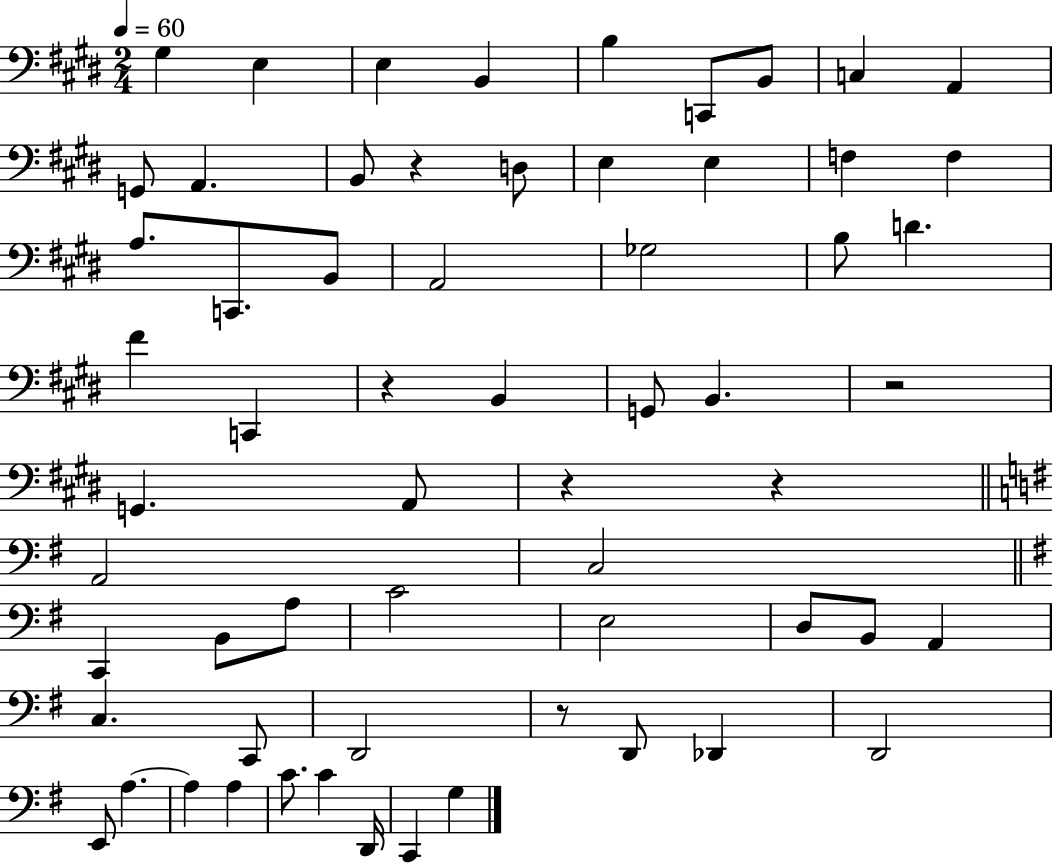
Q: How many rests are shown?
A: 6